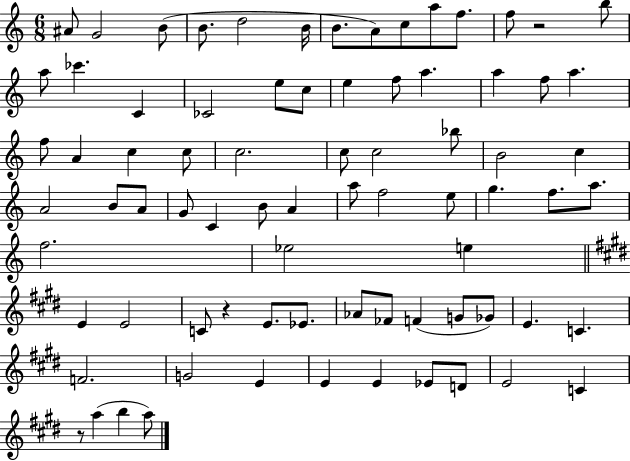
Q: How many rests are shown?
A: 3